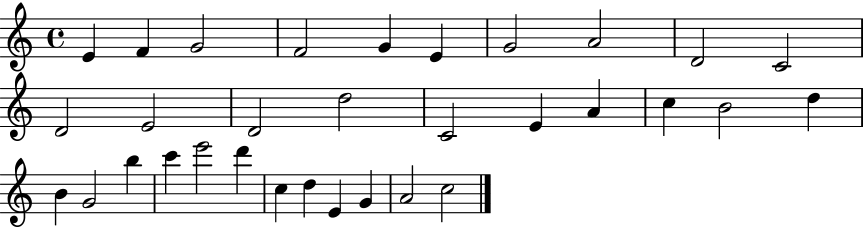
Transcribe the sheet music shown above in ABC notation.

X:1
T:
M:C
L:1/8
K:C
E2 F2 G4 | F4 G2 E2 | G4 A4 | D4 C4 |
D4 E4 | D4 d4 | C4 E2 A2 | c2 B4 d2 |
B2 G4 b2 | c'2 e'4 d'2 | c2 d2 E2 G2 | A4 c4 |]